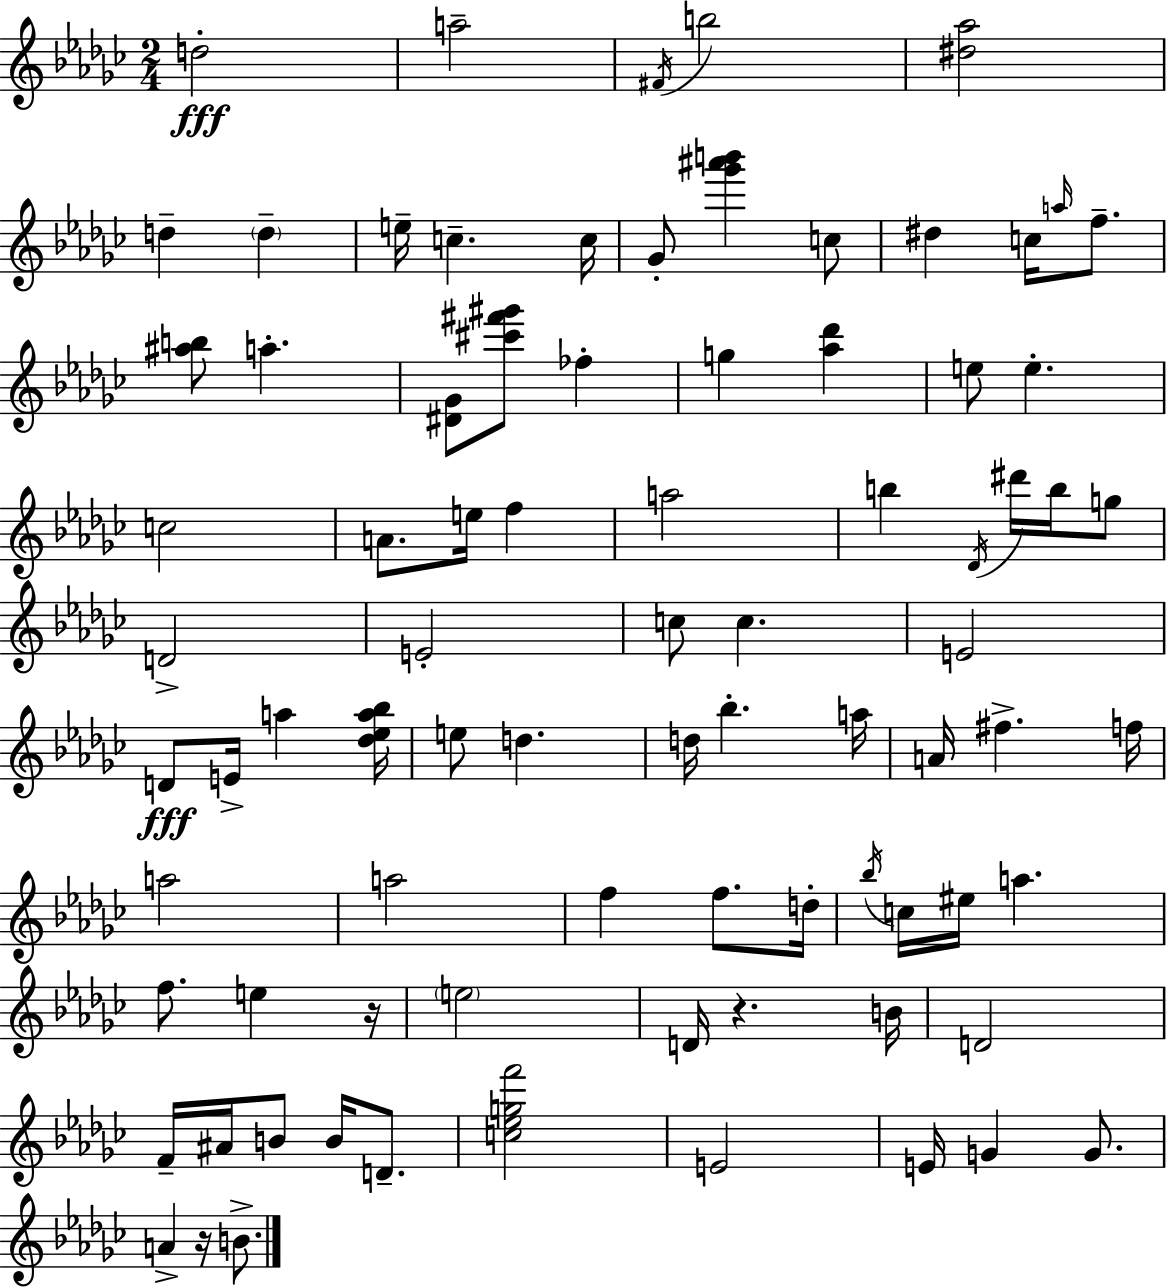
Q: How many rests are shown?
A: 3